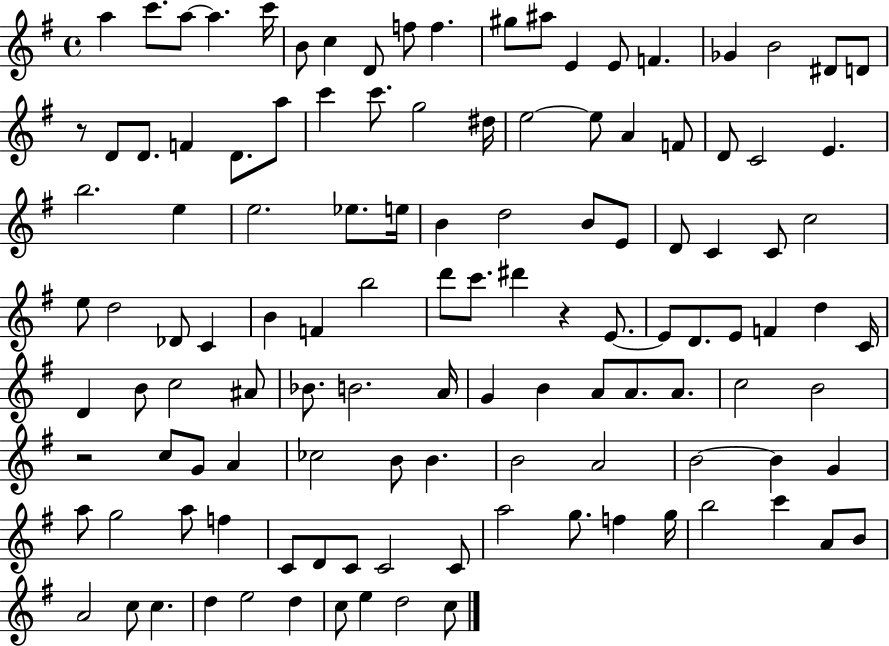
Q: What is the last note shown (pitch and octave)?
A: C5